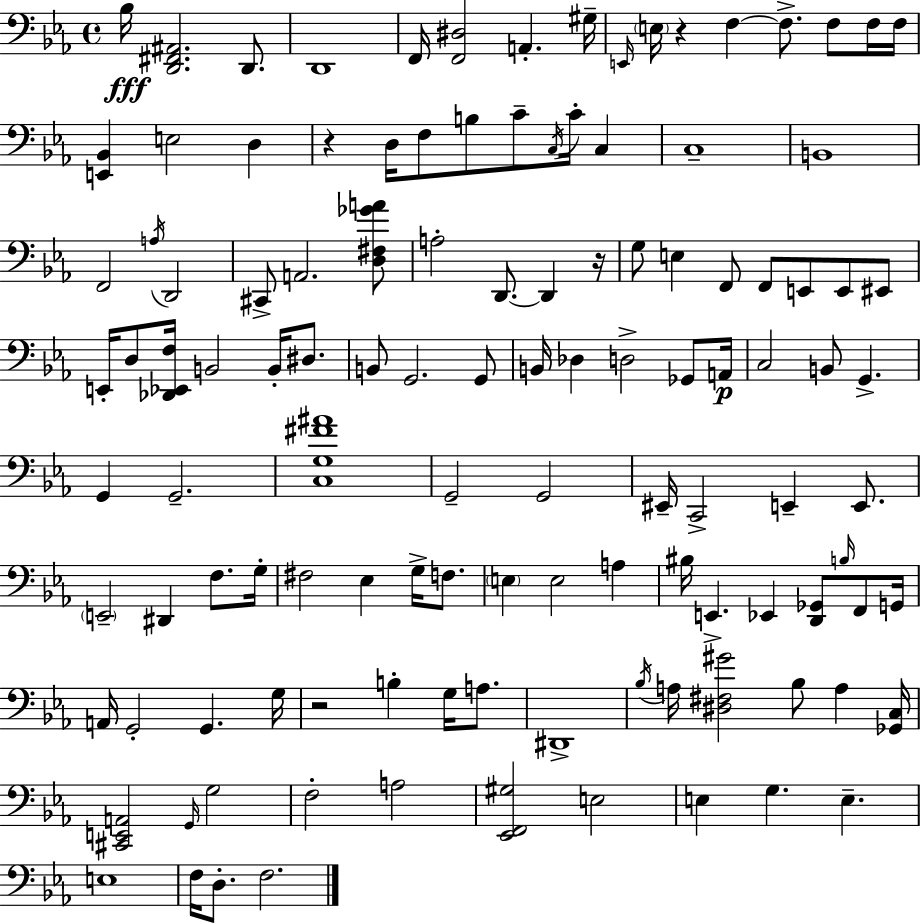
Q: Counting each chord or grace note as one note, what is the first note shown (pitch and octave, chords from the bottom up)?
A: Bb3